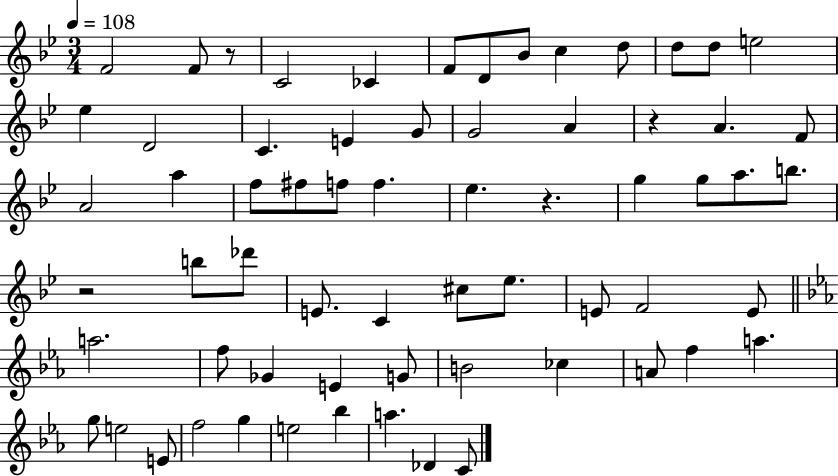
F4/h F4/e R/e C4/h Cb4/q F4/e D4/e Bb4/e C5/q D5/e D5/e D5/e E5/h Eb5/q D4/h C4/q. E4/q G4/e G4/h A4/q R/q A4/q. F4/e A4/h A5/q F5/e F#5/e F5/e F5/q. Eb5/q. R/q. G5/q G5/e A5/e. B5/e. R/h B5/e Db6/e E4/e. C4/q C#5/e Eb5/e. E4/e F4/h E4/e A5/h. F5/e Gb4/q E4/q G4/e B4/h Cb5/q A4/e F5/q A5/q. G5/e E5/h E4/e F5/h G5/q E5/h Bb5/q A5/q. Db4/q C4/e